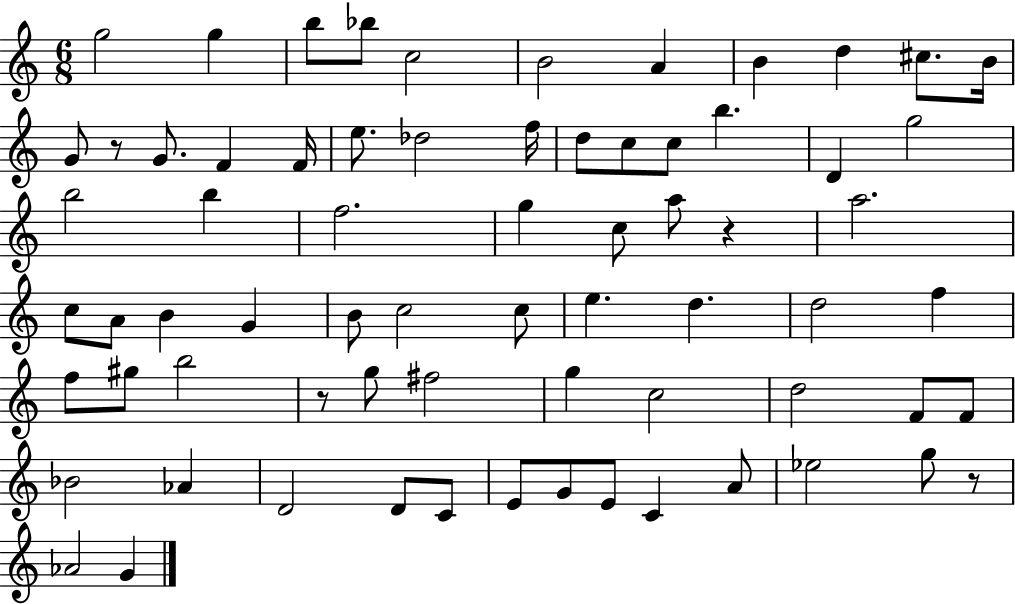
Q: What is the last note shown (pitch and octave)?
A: G4